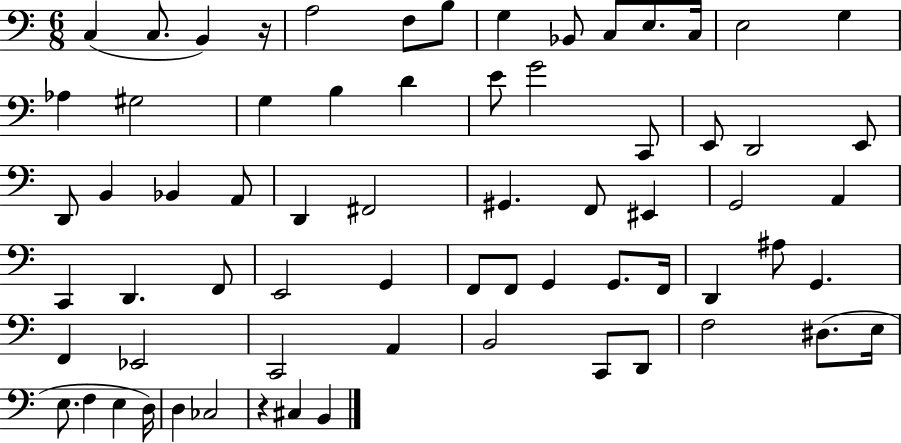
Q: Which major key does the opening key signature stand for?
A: C major